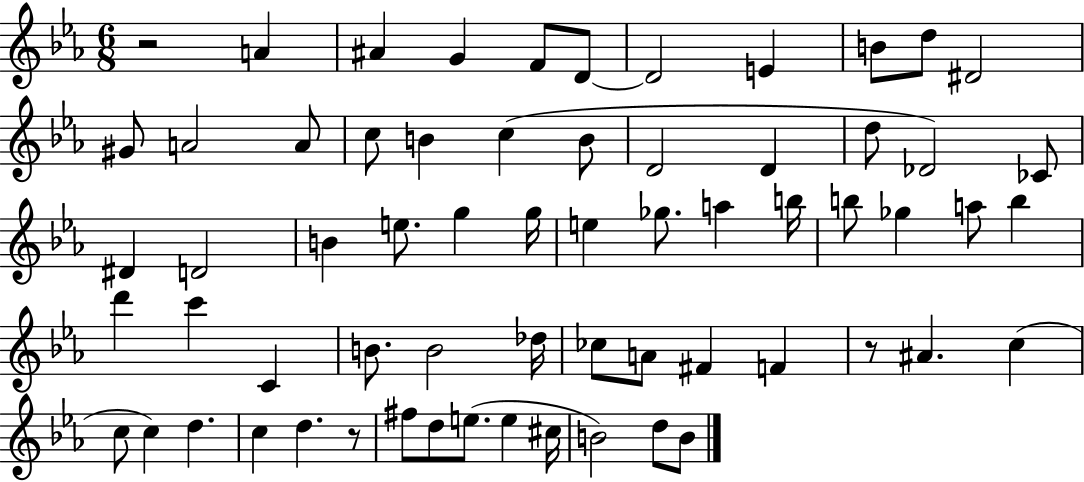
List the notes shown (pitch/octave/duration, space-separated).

R/h A4/q A#4/q G4/q F4/e D4/e D4/h E4/q B4/e D5/e D#4/h G#4/e A4/h A4/e C5/e B4/q C5/q B4/e D4/h D4/q D5/e Db4/h Cb4/e D#4/q D4/h B4/q E5/e. G5/q G5/s E5/q Gb5/e. A5/q B5/s B5/e Gb5/q A5/e B5/q D6/q C6/q C4/q B4/e. B4/h Db5/s Cb5/e A4/e F#4/q F4/q R/e A#4/q. C5/q C5/e C5/q D5/q. C5/q D5/q. R/e F#5/e D5/e E5/e. E5/q C#5/s B4/h D5/e B4/e